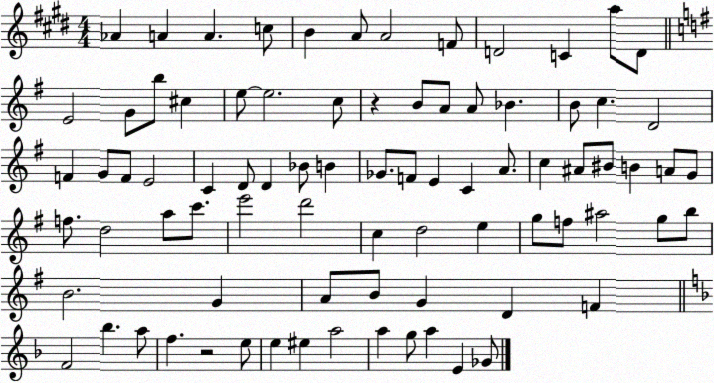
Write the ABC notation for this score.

X:1
T:
M:4/4
L:1/8
K:E
_A2 =A2 =A3 =c | B2 A A4 =F | =D4 =C2 a =D ||
K:G
E4 G b ^c2 | e- e6 c | z2 B A A _B3 | B c3 D4 |
=F2 G =F E4 | C2 D D2 _B =B2 | _G3/2 =F E2 C2 A3/2 | c2 ^A ^B =B2 =A G |
=f3/2 d4 a c'3/2 | e'4 d'4 | c2 d4 e2 | g =f ^a4 g b |
B6 G2 | A B G2 D2 =F2 ||
K:F
F4 b3 a | f3 z4 e | e2 ^e2 a4 | a2 g a2 E2 _G |]